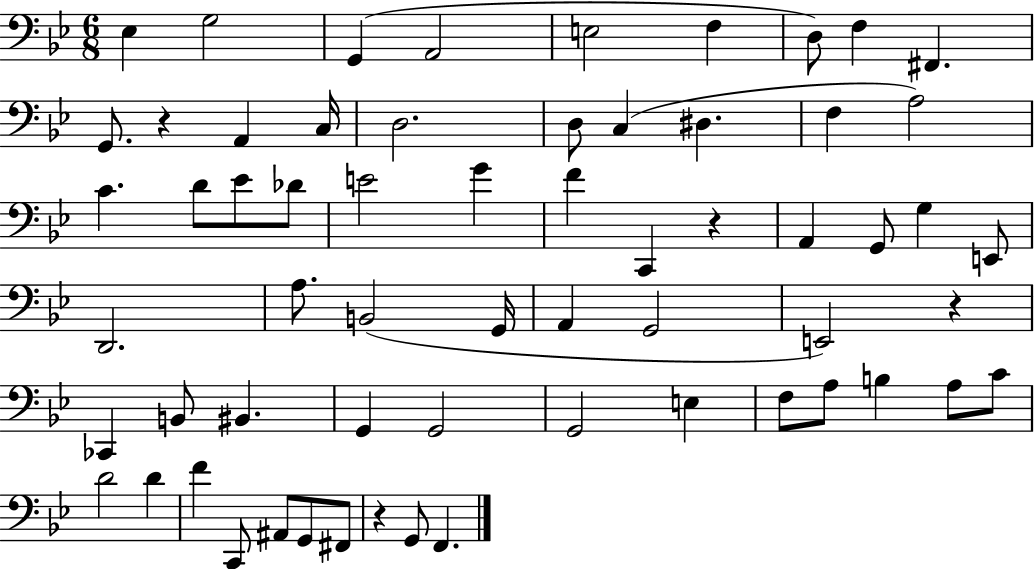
{
  \clef bass
  \numericTimeSignature
  \time 6/8
  \key bes \major
  ees4 g2 | g,4( a,2 | e2 f4 | d8) f4 fis,4. | \break g,8. r4 a,4 c16 | d2. | d8 c4( dis4. | f4 a2) | \break c'4. d'8 ees'8 des'8 | e'2 g'4 | f'4 c,4 r4 | a,4 g,8 g4 e,8 | \break d,2. | a8. b,2( g,16 | a,4 g,2 | e,2) r4 | \break ces,4 b,8 bis,4. | g,4 g,2 | g,2 e4 | f8 a8 b4 a8 c'8 | \break d'2 d'4 | f'4 c,8 ais,8 g,8 fis,8 | r4 g,8 f,4. | \bar "|."
}